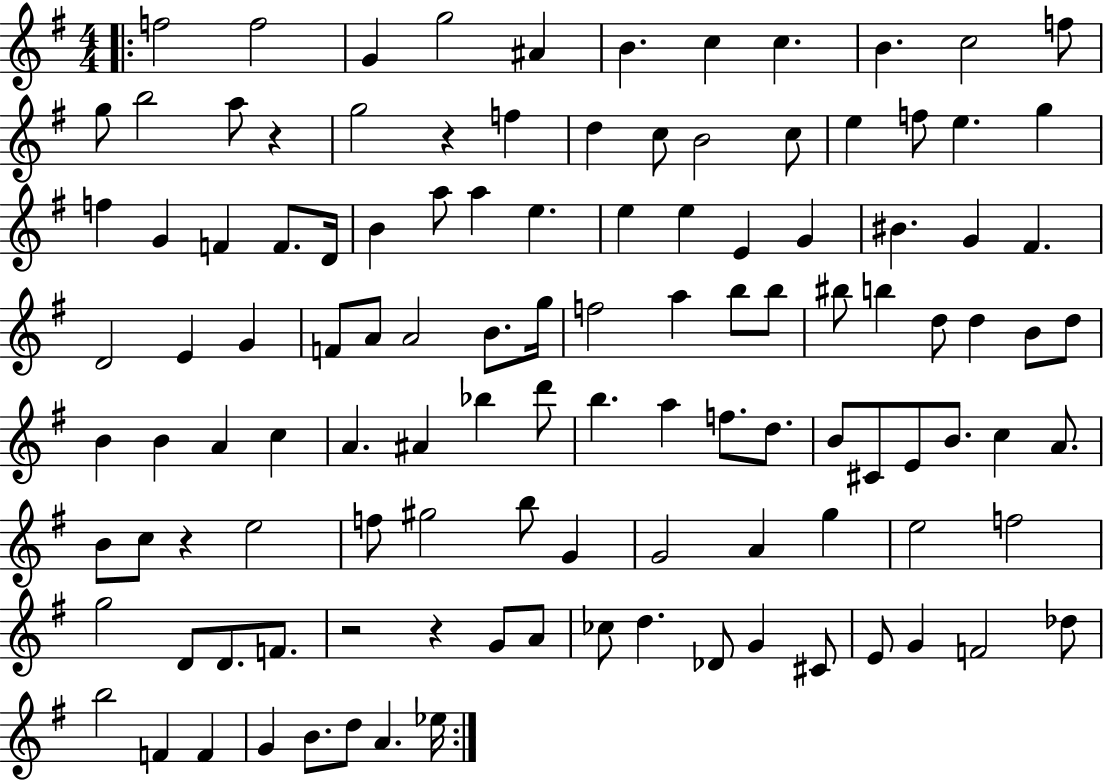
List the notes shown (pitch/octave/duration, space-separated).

F5/h F5/h G4/q G5/h A#4/q B4/q. C5/q C5/q. B4/q. C5/h F5/e G5/e B5/h A5/e R/q G5/h R/q F5/q D5/q C5/e B4/h C5/e E5/q F5/e E5/q. G5/q F5/q G4/q F4/q F4/e. D4/s B4/q A5/e A5/q E5/q. E5/q E5/q E4/q G4/q B#4/q. G4/q F#4/q. D4/h E4/q G4/q F4/e A4/e A4/h B4/e. G5/s F5/h A5/q B5/e B5/e B#5/e B5/q D5/e D5/q B4/e D5/e B4/q B4/q A4/q C5/q A4/q. A#4/q Bb5/q D6/e B5/q. A5/q F5/e. D5/e. B4/e C#4/e E4/e B4/e. C5/q A4/e. B4/e C5/e R/q E5/h F5/e G#5/h B5/e G4/q G4/h A4/q G5/q E5/h F5/h G5/h D4/e D4/e. F4/e. R/h R/q G4/e A4/e Cb5/e D5/q. Db4/e G4/q C#4/e E4/e G4/q F4/h Db5/e B5/h F4/q F4/q G4/q B4/e. D5/e A4/q. Eb5/s